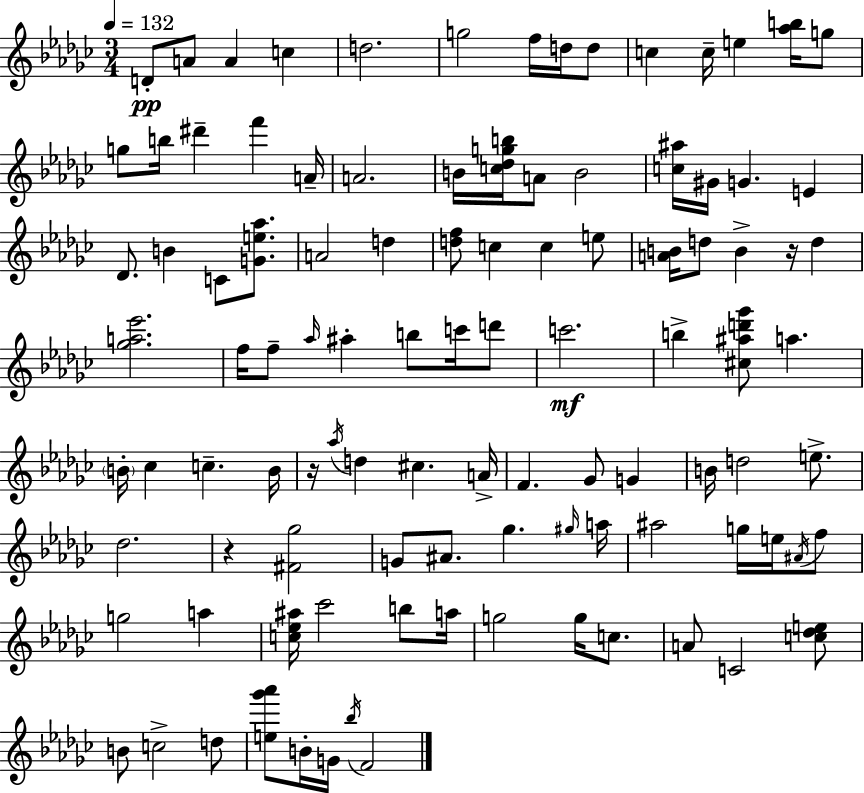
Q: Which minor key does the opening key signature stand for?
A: Eb minor